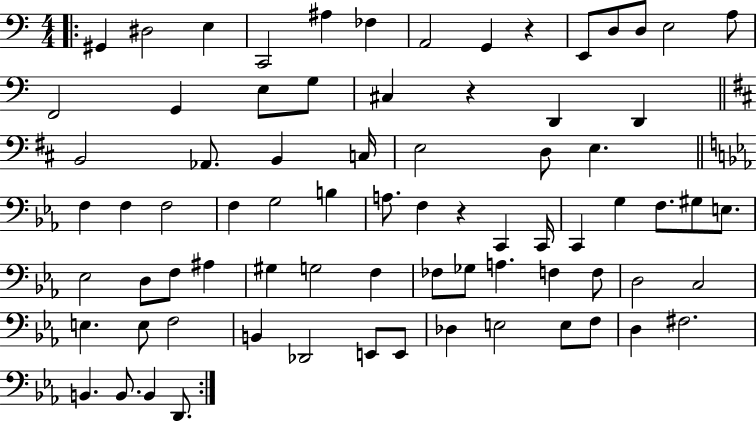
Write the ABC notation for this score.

X:1
T:
M:4/4
L:1/8
K:C clef=bass
|: ^G,,2 ^D,4 E,2 | C,,4 ^A,2 _F,2 | A,,4 G,,2 z2 | E,, D, D, E,4 A, |
F,,4 G,,2 E, G, | ^C,2 z2 D,,2 D,,2 ||
K:D clef=bass
B,,4 _A,,3/2 B,,2 =C,/2 | E,4 D, E,3 ||
K:Eb clef=bass
F,2 F,2 F,4 | F,2 G,4 =B,2 | =A,3/2 F,2 z2 C,,2 C,,/2 | C,,2 G,2 F,3/2 ^G, =E,3/2 |
E,4 D, F, ^A,2 | ^G,2 =G,4 F,2 | _F, _G, =A,3 =F,2 =F, | D,4 C,4 |
=E,3 =E, F,4 | =B,,2 _D,,4 =E,, =E,, | _D,2 =E,4 =E, F, | D,2 ^F,6 |
=B,,3 =B,,3/2 =B,,2 D,,3/2 :|